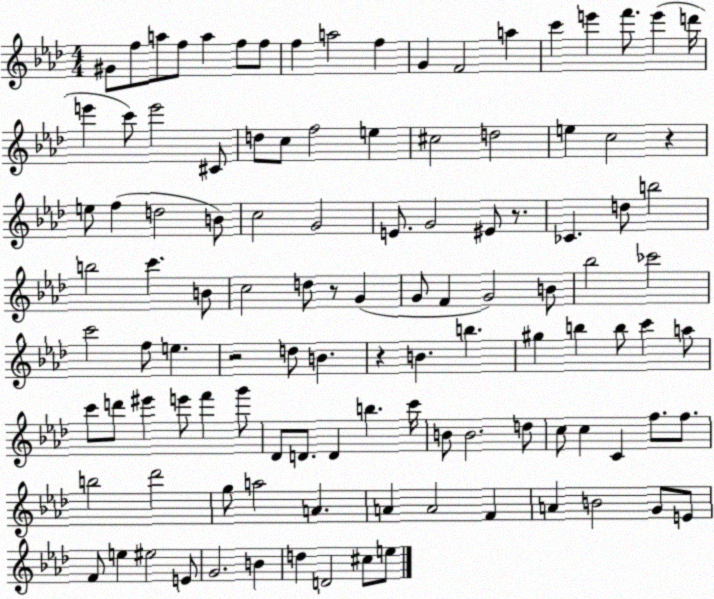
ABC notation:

X:1
T:
M:4/4
L:1/8
K:Ab
^G f =a f =a2 f f | f2 =a4 f2 | G2 F4 =a2 | c'2 =e'2 f'3/2 (=e'2 =d'/2 |
=e'2 c') =e'4 ^C | =d c f4 =e2 | ^c4 =d4 | =e2 c4 z2 |
=e (f2 =d4 =B) | c4 G4 | =E3/2 G4 ^E z3/2 | _C3 =d =b4 |
=b4 c'3 =B | c4 =d z (G2 | G F2 G4) =B | b4 _c'4 |
c'4 f =e3 | z4 =d =B3 | z2 =B3 =b3 | ^g2 =b2 =b c'2 =a |
c' =d' ^e'2 =e' f'2 g' | D =D3/2 =D2 =b3 c'/2 | =B =B6 =d | c c2 C2 f3/2 f3/2 |
=b4 d'4 | g =a4 =A3 | =A2 =A4 F2 | =A2 =B4 G =E |
F =e2 ^e4 =E | G6 =B2 | =d2 =D4 ^c =e |]